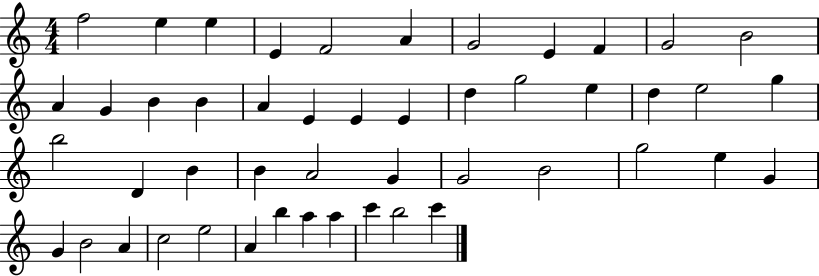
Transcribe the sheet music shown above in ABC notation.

X:1
T:
M:4/4
L:1/8
K:C
f4 e2 e2 | E2 F4 A2 | G4 E2 F2 | G4 B4 |
A2 G2 B2 B2 | A2 E2 E2 E2 | d2 g4 e2 | d2 e4 g2 |
b4 D2 B2 | B2 A4 G2 | G4 B4 | g4 e2 G2 |
G2 B4 A2 | c4 e4 | A2 b2 a2 a2 | c'2 b4 c'2 |]